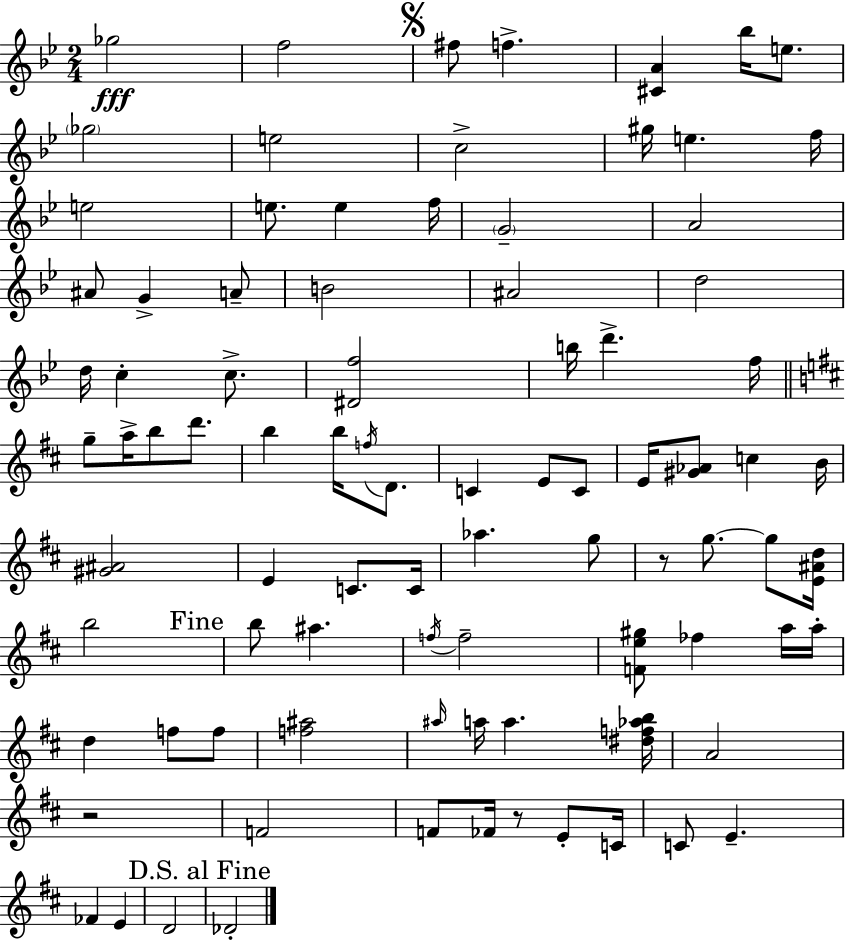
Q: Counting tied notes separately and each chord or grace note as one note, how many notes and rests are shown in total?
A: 88